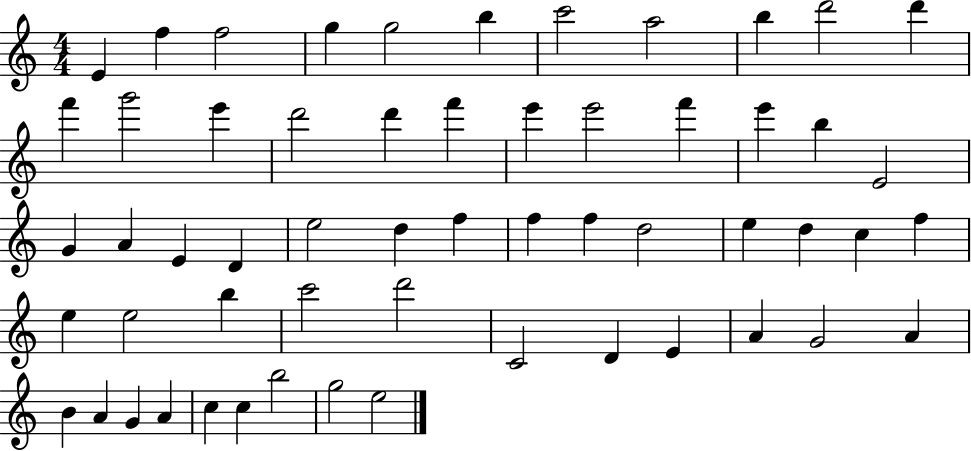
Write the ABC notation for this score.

X:1
T:
M:4/4
L:1/8
K:C
E2 f2 f4 | g2 g4 b2 | c'4 a4 | b2 d'4 d'2 |
f'2 g'4 e'2 | d'4 d'2 f'2 | e'2 e'4 f'2 | e'2 b2 E4 |
G2 A2 E2 D2 | e4 d2 f2 | f2 f2 d4 | e2 d2 c2 f2 |
e2 e4 b2 | c'4 d'4 | C4 D2 E2 | A2 G4 A2 |
B2 A2 G2 A2 | c2 c2 b4 | g4 e4 |]